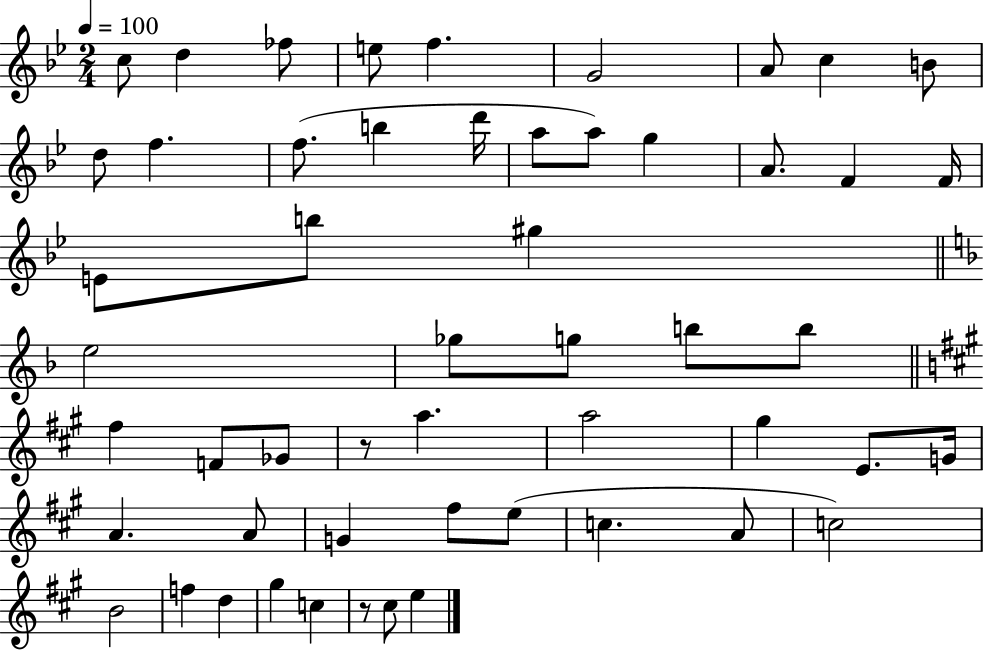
C5/e D5/q Fb5/e E5/e F5/q. G4/h A4/e C5/q B4/e D5/e F5/q. F5/e. B5/q D6/s A5/e A5/e G5/q A4/e. F4/q F4/s E4/e B5/e G#5/q E5/h Gb5/e G5/e B5/e B5/e F#5/q F4/e Gb4/e R/e A5/q. A5/h G#5/q E4/e. G4/s A4/q. A4/e G4/q F#5/e E5/e C5/q. A4/e C5/h B4/h F5/q D5/q G#5/q C5/q R/e C#5/e E5/q